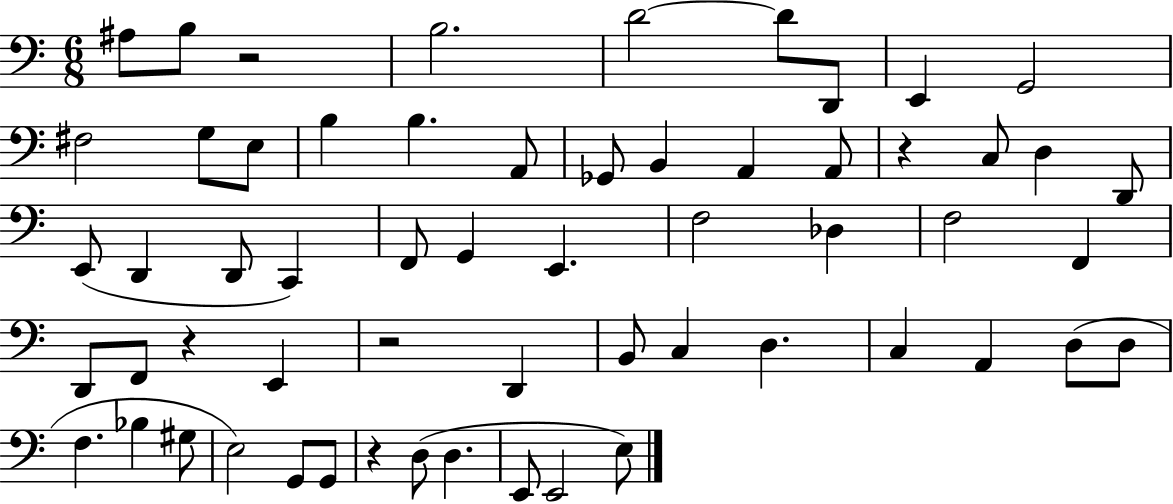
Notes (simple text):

A#3/e B3/e R/h B3/h. D4/h D4/e D2/e E2/q G2/h F#3/h G3/e E3/e B3/q B3/q. A2/e Gb2/e B2/q A2/q A2/e R/q C3/e D3/q D2/e E2/e D2/q D2/e C2/q F2/e G2/q E2/q. F3/h Db3/q F3/h F2/q D2/e F2/e R/q E2/q R/h D2/q B2/e C3/q D3/q. C3/q A2/q D3/e D3/e F3/q. Bb3/q G#3/e E3/h G2/e G2/e R/q D3/e D3/q. E2/e E2/h E3/e